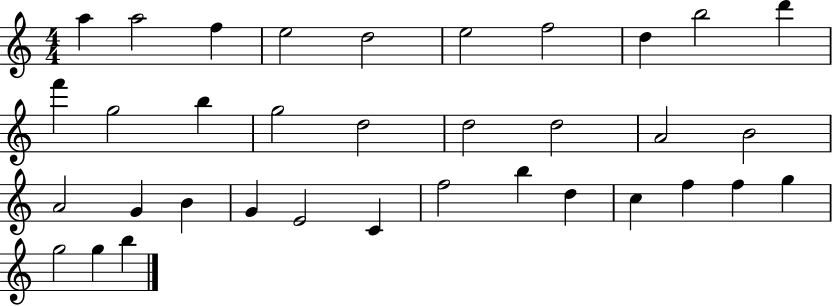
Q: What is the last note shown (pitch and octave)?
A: B5